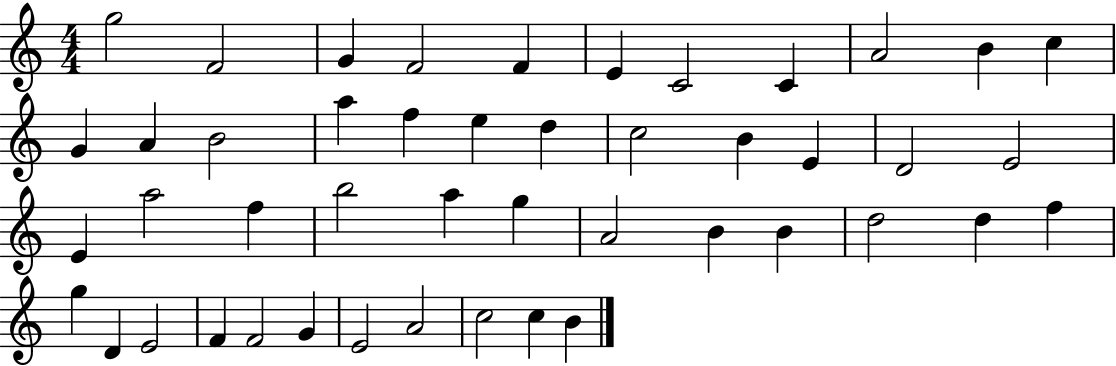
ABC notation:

X:1
T:
M:4/4
L:1/8
K:C
g4 F4 | G2 F4 F2 | E2 C4 C2 | A4 B2 c2 |
G2 A2 B4 | a2 f2 e2 d2 | c4 B2 E2 | D4 E4 |
E2 a4 f2 | b4 a2 g2 | A4 B2 B2 | d4 d2 f2 |
g2 D2 E4 | F2 F4 G2 | E4 A4 | c4 c2 B2 |]